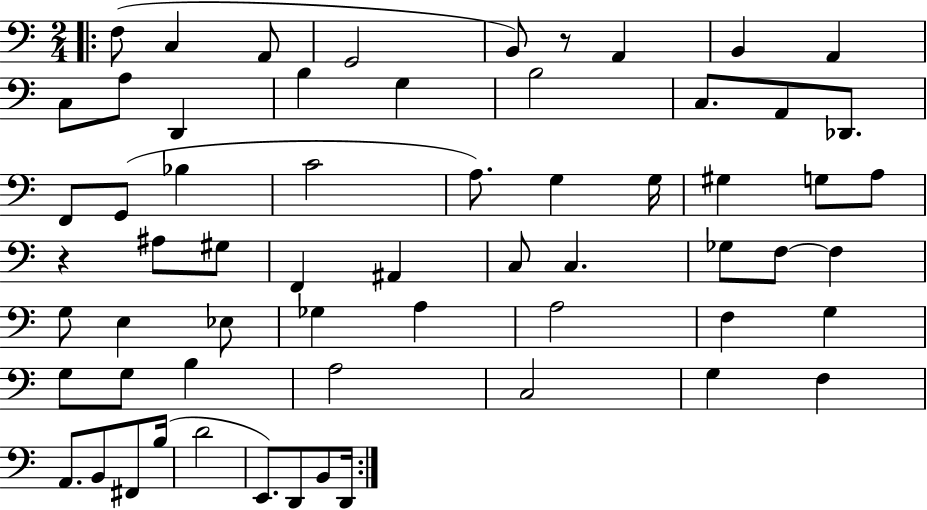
{
  \clef bass
  \numericTimeSignature
  \time 2/4
  \key c \major
  \repeat volta 2 { \bar ".|:" f8( c4 a,8 | g,2 | b,8) r8 a,4 | b,4 a,4 | \break c8 a8 d,4 | b4 g4 | b2 | c8. a,8 des,8. | \break f,8 g,8( bes4 | c'2 | a8.) g4 g16 | gis4 g8 a8 | \break r4 ais8 gis8 | f,4 ais,4 | c8 c4. | ges8 f8~ f4 | \break g8 e4 ees8 | ges4 a4 | a2 | f4 g4 | \break g8 g8 b4 | a2 | c2 | g4 f4 | \break a,8. b,8 fis,8 b16( | d'2 | e,8.) d,8 b,8 d,16 | }
}